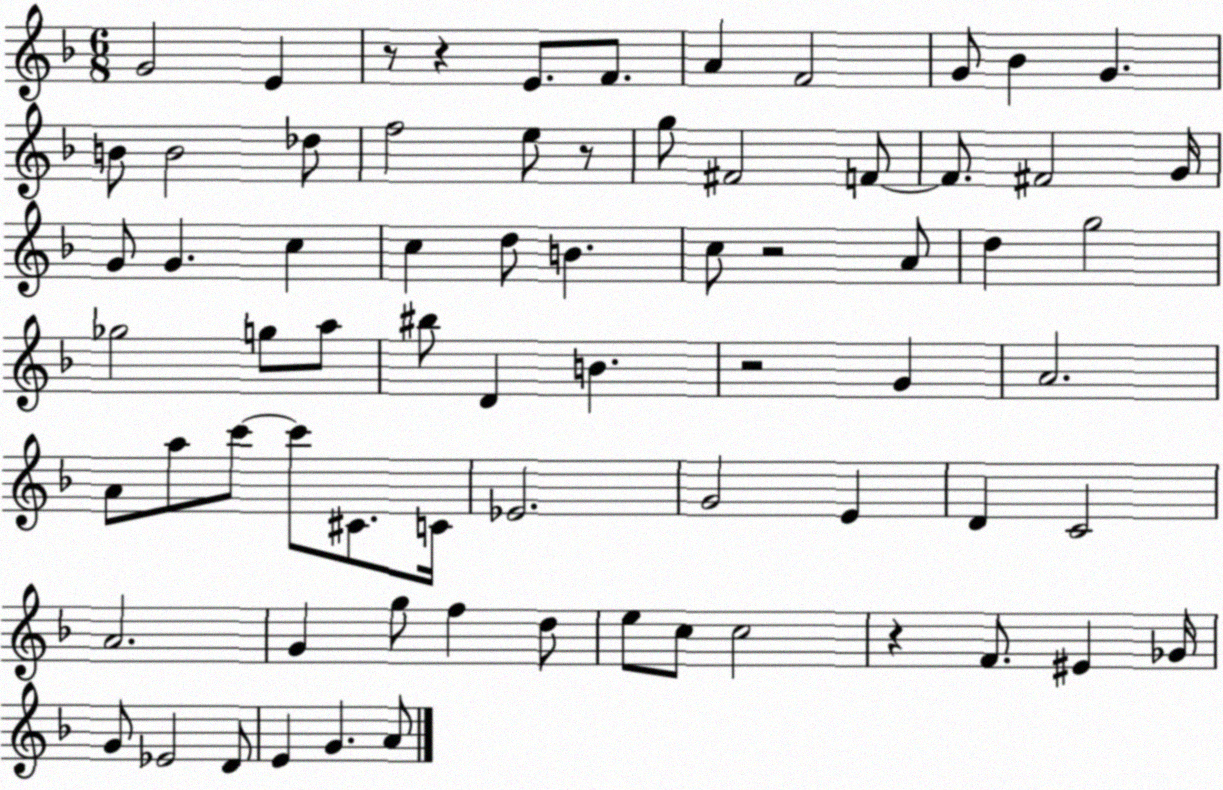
X:1
T:
M:6/8
L:1/8
K:F
G4 E2 | z z2 E3/2 F3/2 | A2 F4 | G B2 G3 |
=B =B4 _d | f4 e z | g ^F4 =F- | F3/2 ^F4 G/2 |
G G3 c2 | c2 d =B3 | c z4 A | d2 g4 |
_g4 =g a | ^b D2 =B3 | z4 G2 | A6 |
A a c'- c' ^C3/2 =C/2 | _E6 | G4 E2 | D2 C4 |
A6 | G2 g f2 d | e c c4 | z2 F3/2 ^E2 _G/2 |
G _E4 D | E2 G3 A |]